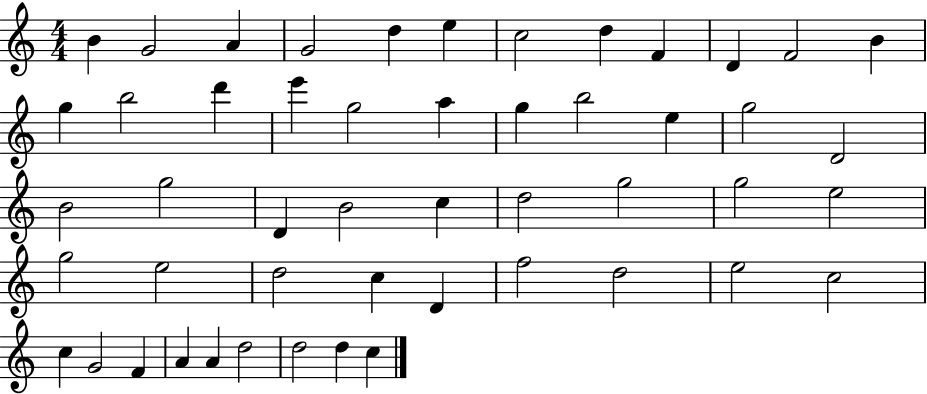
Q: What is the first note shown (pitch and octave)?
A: B4